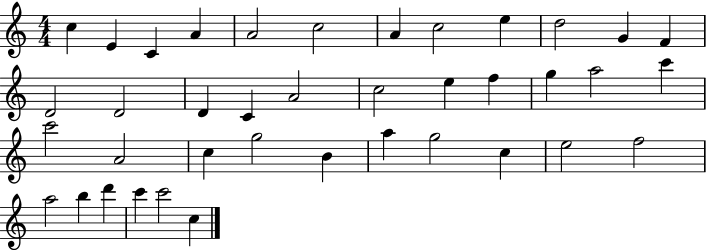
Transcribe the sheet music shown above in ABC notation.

X:1
T:
M:4/4
L:1/8
K:C
c2 E2 C2 A2 | A4 c4 | A2 c4 e2 | d4 G2 F2 |
D4 D4 | D2 C2 A4 | c4 e2 f2 | g2 a4 c'2 |
c'4 A4 | c2 g4 B2 | a2 g4 c2 | e4 f4 |
a4 b2 d'2 | c'2 c'4 c2 |]